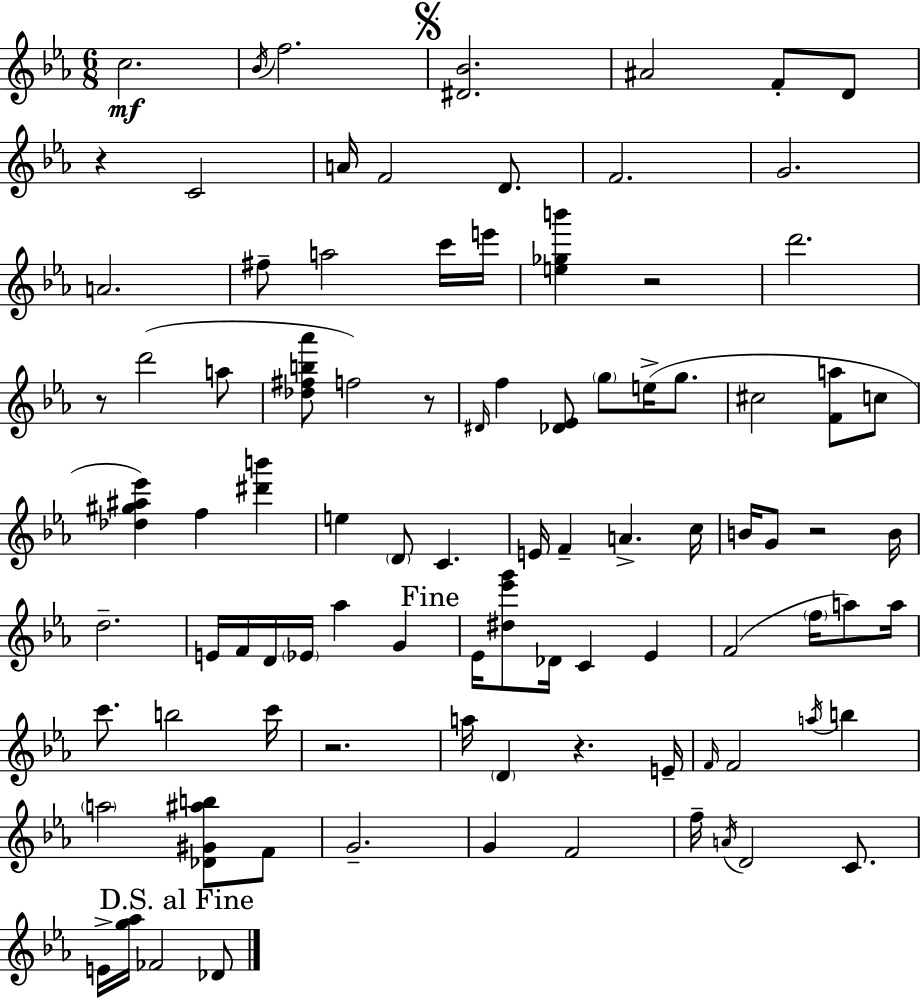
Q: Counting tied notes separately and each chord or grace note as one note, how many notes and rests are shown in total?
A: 93